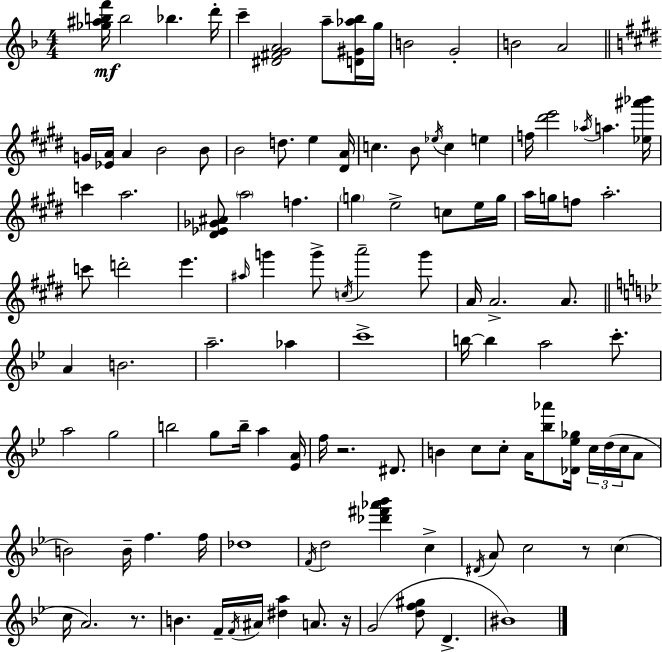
[Gb5,A#5,B5,F6]/s B5/h Bb5/q. D6/s C6/q [D#4,F#4,G4,A4]/h A5/e [D4,G#4,Ab5,Bb5]/s G5/s B4/h G4/h B4/h A4/h G4/s [Eb4,A4]/s A4/q B4/h B4/e B4/h D5/e. E5/q [D#4,A4]/s C5/q. B4/e {Eb5/s} C5/q E5/q F5/s [D#6,E6]/h {Ab5/s} A5/q. [Eb5,A#6,Bb6]/s C6/q A5/h. [D#4,Eb4,Gb4,A#4]/e A5/h F5/q. G5/q E5/h C5/e E5/s G5/s A5/s G5/s F5/e A5/h. C6/e D6/h E6/q. {A#5/s} G6/q G6/e {C5/s} A6/h G6/e A4/s A4/h. A4/e. A4/q B4/h. A5/h. Ab5/q C6/w B5/s B5/q A5/h C6/e. A5/h G5/h B5/h G5/e B5/s A5/q [Eb4,A4]/s F5/s R/h. D#4/e. B4/q C5/e C5/e A4/s [Bb5,Ab6]/e [Db4,Eb5,Gb5]/s 3(C5/s D5/s C5/s) A4/e B4/h B4/s F5/q. F5/s Db5/w {F4/s} D5/h [Db6,F#6,Ab6,Bb6]/q C5/q {D#4/s} A4/e C5/h R/e C5/q C5/s A4/h. R/e. B4/q. F4/s {F4/s} A#4/s [D#5,A5]/q A4/e. R/s G4/h [D5,F5,G#5]/e D4/q. B#4/w